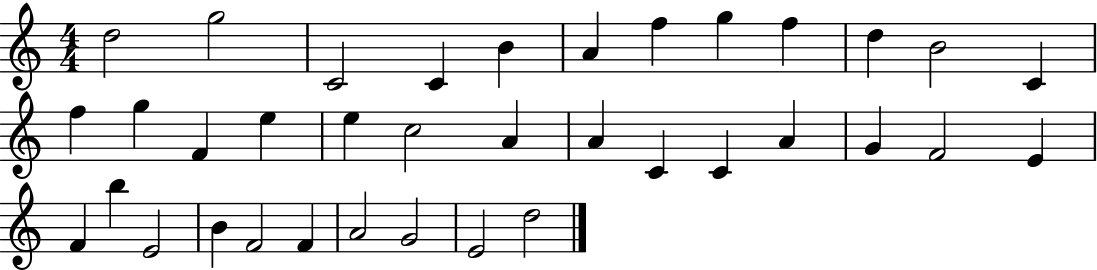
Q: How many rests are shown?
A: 0